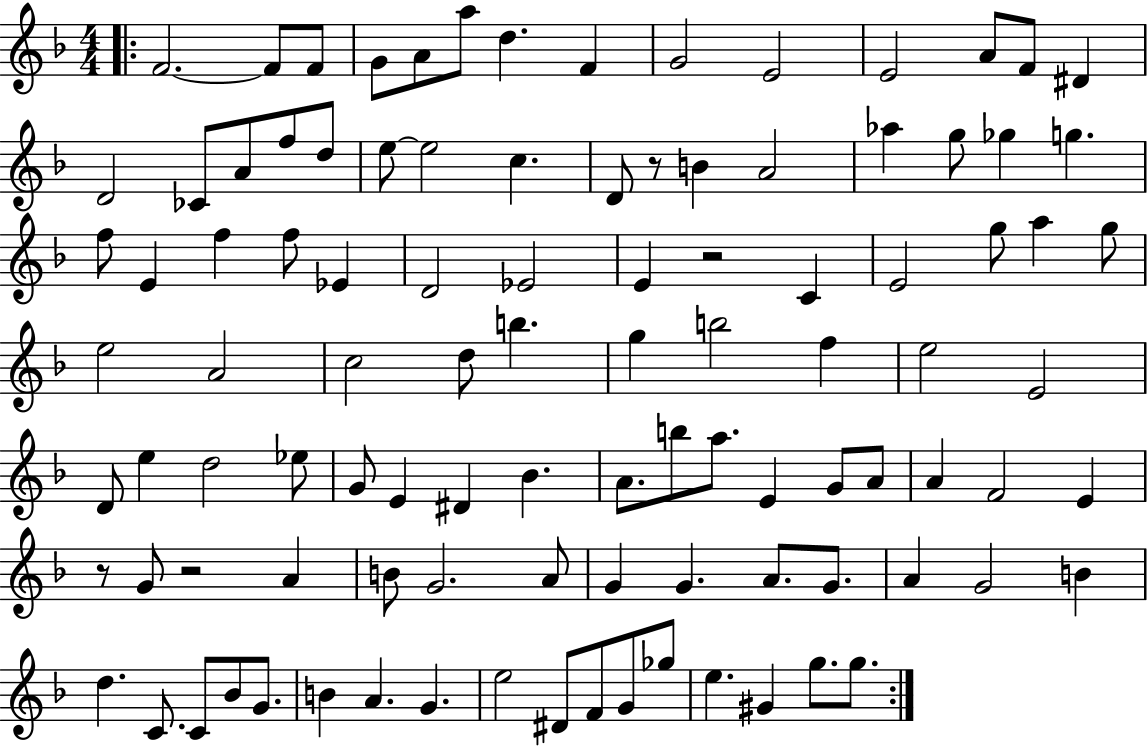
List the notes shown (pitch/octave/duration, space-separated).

F4/h. F4/e F4/e G4/e A4/e A5/e D5/q. F4/q G4/h E4/h E4/h A4/e F4/e D#4/q D4/h Cb4/e A4/e F5/e D5/e E5/e E5/h C5/q. D4/e R/e B4/q A4/h Ab5/q G5/e Gb5/q G5/q. F5/e E4/q F5/q F5/e Eb4/q D4/h Eb4/h E4/q R/h C4/q E4/h G5/e A5/q G5/e E5/h A4/h C5/h D5/e B5/q. G5/q B5/h F5/q E5/h E4/h D4/e E5/q D5/h Eb5/e G4/e E4/q D#4/q Bb4/q. A4/e. B5/e A5/e. E4/q G4/e A4/e A4/q F4/h E4/q R/e G4/e R/h A4/q B4/e G4/h. A4/e G4/q G4/q. A4/e. G4/e. A4/q G4/h B4/q D5/q. C4/e. C4/e Bb4/e G4/e. B4/q A4/q. G4/q. E5/h D#4/e F4/e G4/e Gb5/e E5/q. G#4/q G5/e. G5/e.